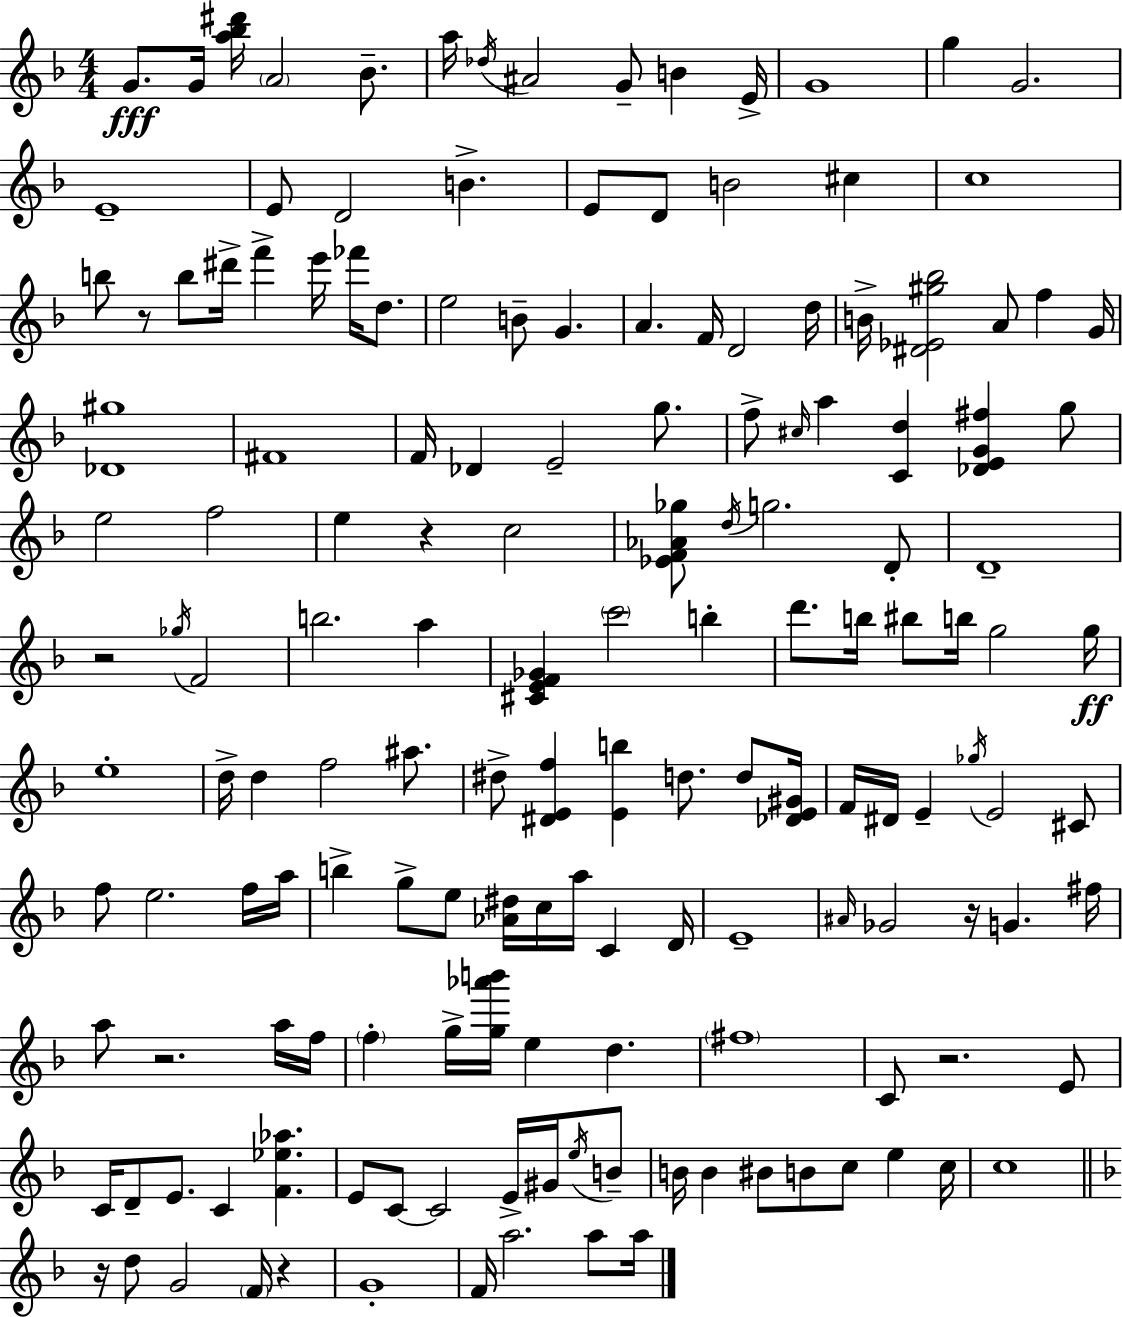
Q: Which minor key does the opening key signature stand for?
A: D minor